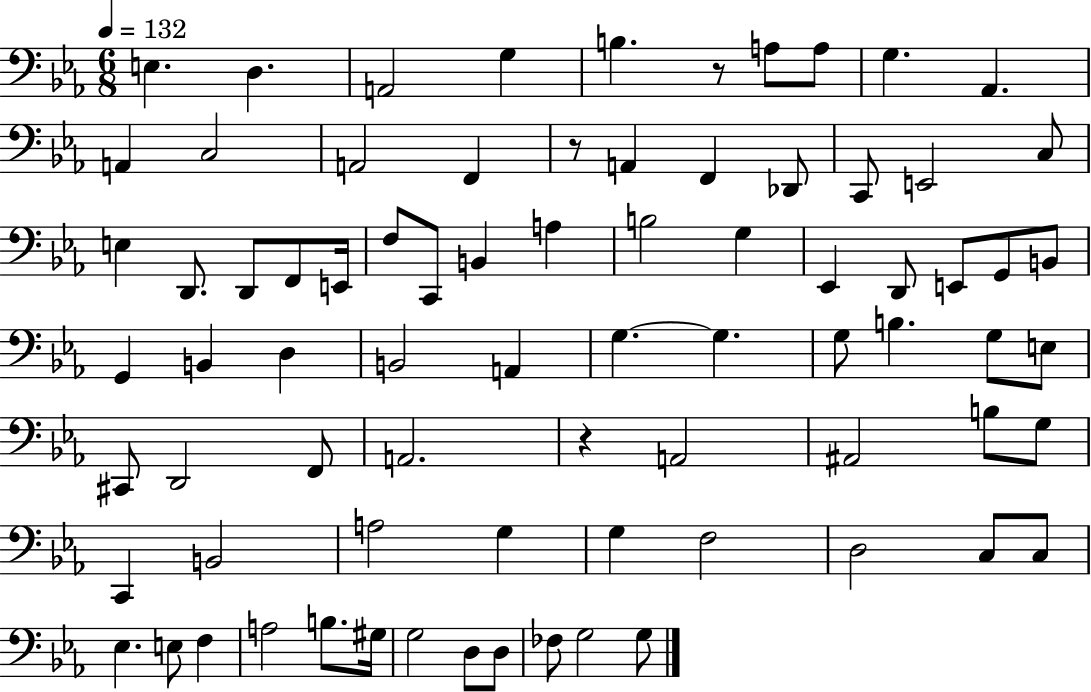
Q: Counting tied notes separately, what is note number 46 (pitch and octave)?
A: E3